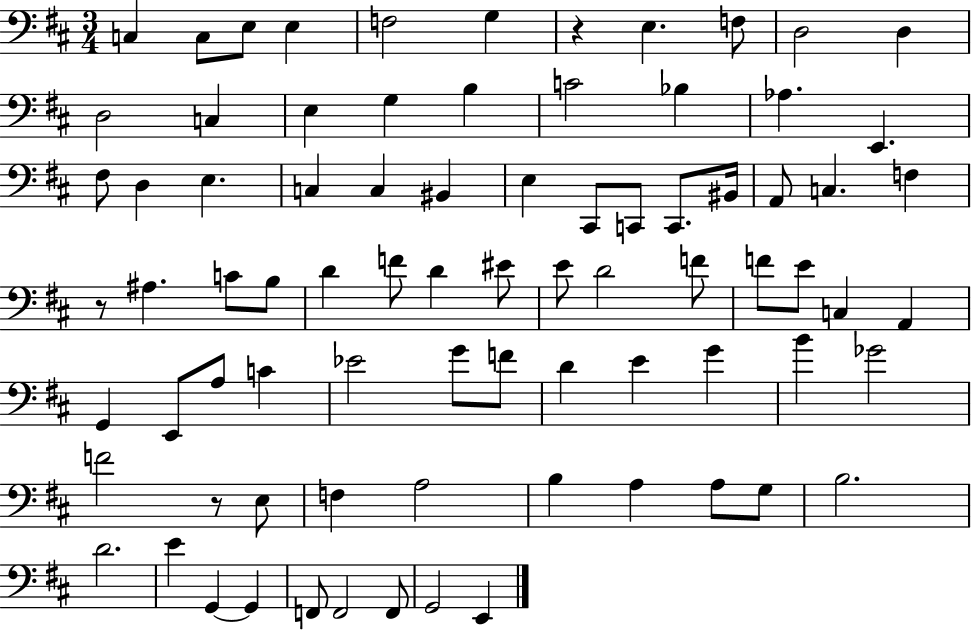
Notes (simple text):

C3/q C3/e E3/e E3/q F3/h G3/q R/q E3/q. F3/e D3/h D3/q D3/h C3/q E3/q G3/q B3/q C4/h Bb3/q Ab3/q. E2/q. F#3/e D3/q E3/q. C3/q C3/q B#2/q E3/q C#2/e C2/e C2/e. B#2/s A2/e C3/q. F3/q R/e A#3/q. C4/e B3/e D4/q F4/e D4/q E#4/e E4/e D4/h F4/e F4/e E4/e C3/q A2/q G2/q E2/e A3/e C4/q Eb4/h G4/e F4/e D4/q E4/q G4/q B4/q Gb4/h F4/h R/e E3/e F3/q A3/h B3/q A3/q A3/e G3/e B3/h. D4/h. E4/q G2/q G2/q F2/e F2/h F2/e G2/h E2/q